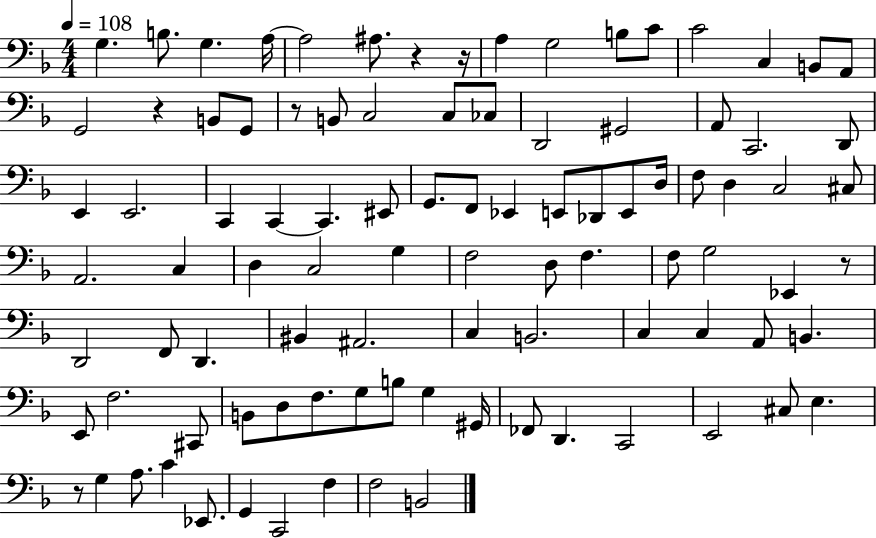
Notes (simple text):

G3/q. B3/e. G3/q. A3/s A3/h A#3/e. R/q R/s A3/q G3/h B3/e C4/e C4/h C3/q B2/e A2/e G2/h R/q B2/e G2/e R/e B2/e C3/h C3/e Cb3/e D2/h G#2/h A2/e C2/h. D2/e E2/q E2/h. C2/q C2/q C2/q. E#2/e G2/e. F2/e Eb2/q E2/e Db2/e E2/e D3/s F3/e D3/q C3/h C#3/e A2/h. C3/q D3/q C3/h G3/q F3/h D3/e F3/q. F3/e G3/h Eb2/q R/e D2/h F2/e D2/q. B#2/q A#2/h. C3/q B2/h. C3/q C3/q A2/e B2/q. E2/e F3/h. C#2/e B2/e D3/e F3/e. G3/e B3/e G3/q G#2/s Fb2/e D2/q. C2/h E2/h C#3/e E3/q. R/e G3/q A3/e. C4/q Eb2/e. G2/q C2/h F3/q F3/h B2/h